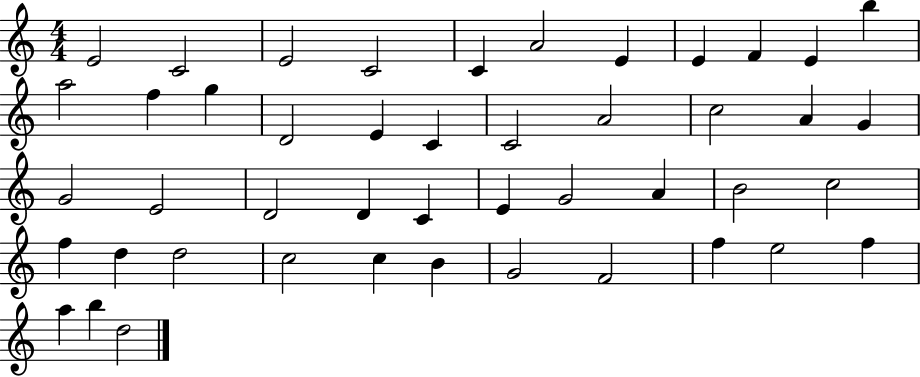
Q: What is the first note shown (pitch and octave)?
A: E4